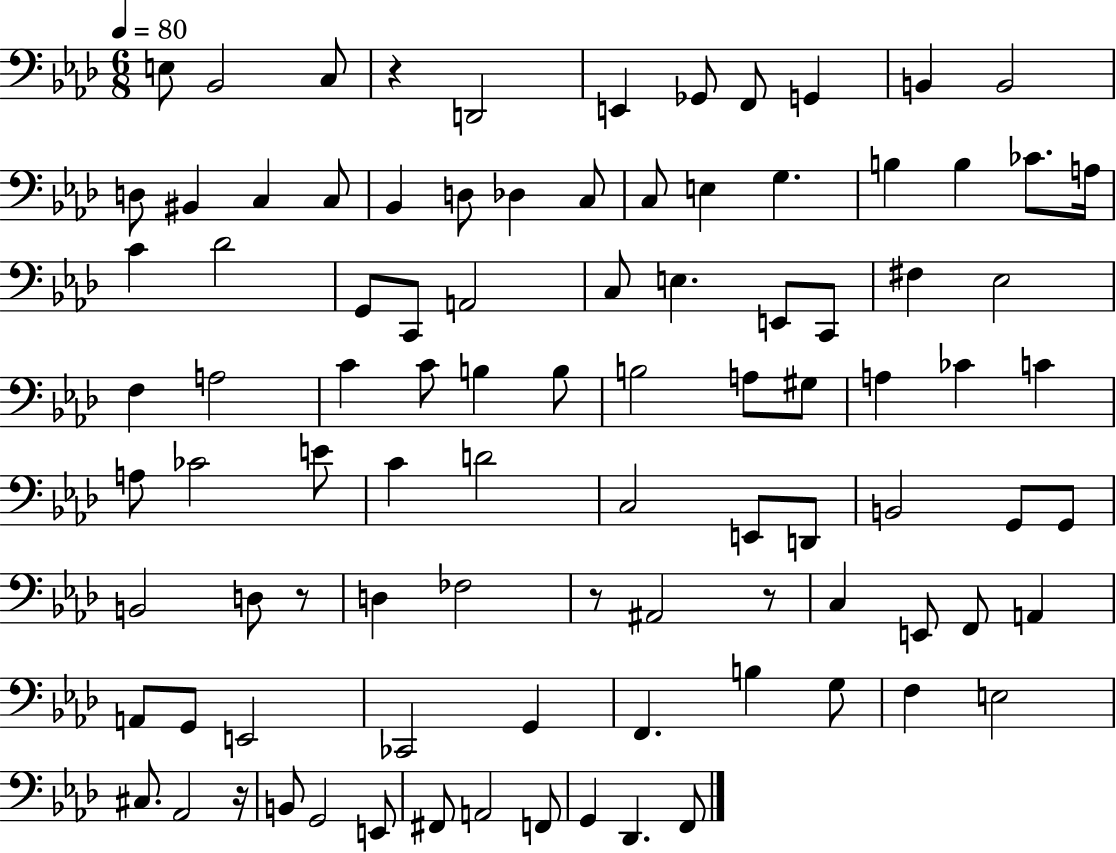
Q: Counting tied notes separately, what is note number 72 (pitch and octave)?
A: Cb2